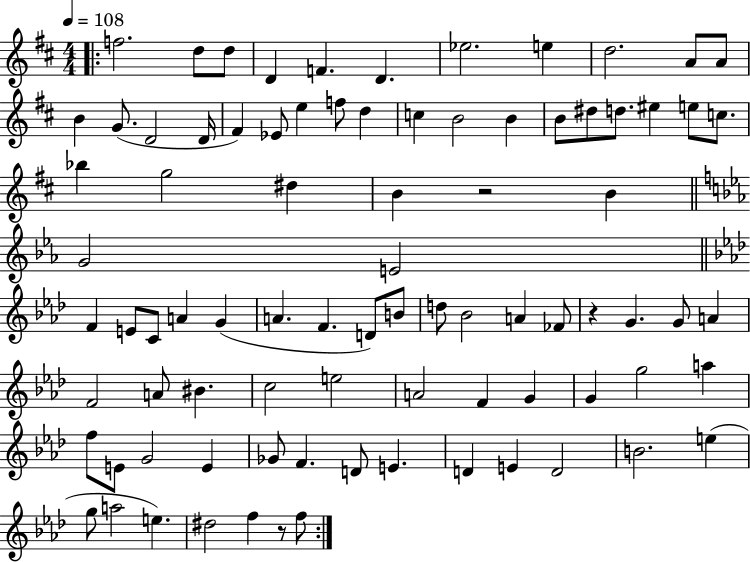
F5/h. D5/e D5/e D4/q F4/q. D4/q. Eb5/h. E5/q D5/h. A4/e A4/e B4/q G4/e. D4/h D4/s F#4/q Eb4/e E5/q F5/e D5/q C5/q B4/h B4/q B4/e D#5/e D5/e. E#5/q E5/e C5/e. Bb5/q G5/h D#5/q B4/q R/h B4/q G4/h E4/h F4/q E4/e C4/e A4/q G4/q A4/q. F4/q. D4/e B4/e D5/e Bb4/h A4/q Fb4/e R/q G4/q. G4/e A4/q F4/h A4/e B#4/q. C5/h E5/h A4/h F4/q G4/q G4/q G5/h A5/q F5/e E4/e G4/h E4/q Gb4/e F4/q. D4/e E4/q. D4/q E4/q D4/h B4/h. E5/q G5/e A5/h E5/q. D#5/h F5/q R/e F5/e